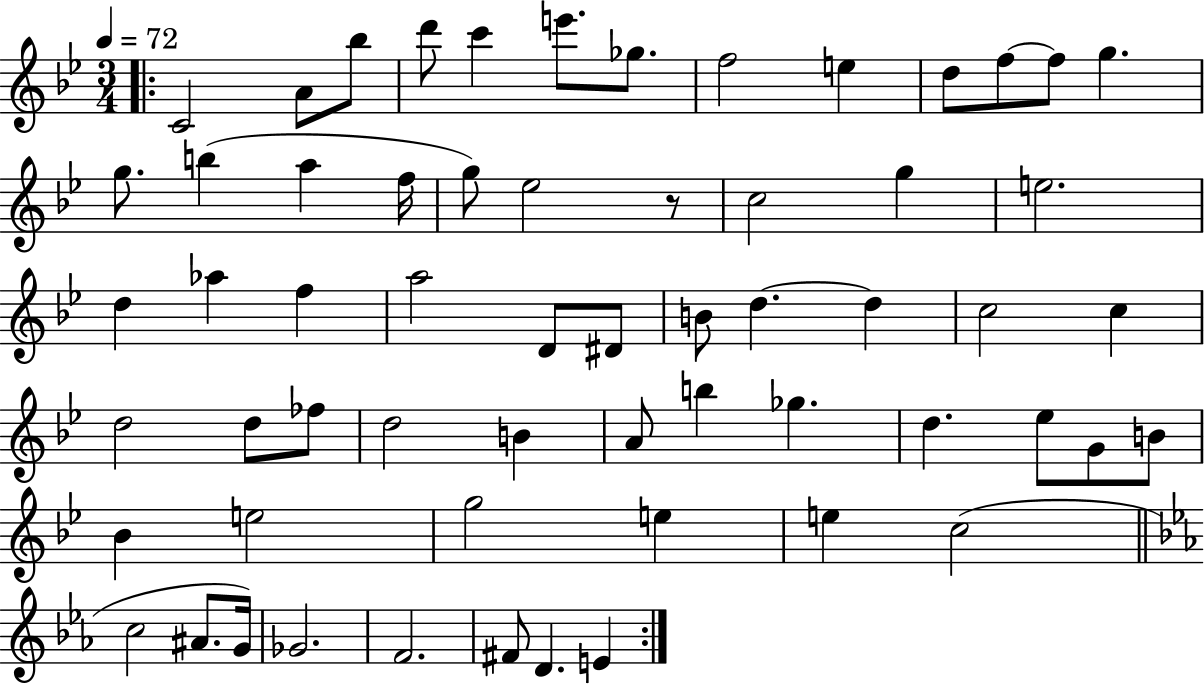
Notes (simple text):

C4/h A4/e Bb5/e D6/e C6/q E6/e. Gb5/e. F5/h E5/q D5/e F5/e F5/e G5/q. G5/e. B5/q A5/q F5/s G5/e Eb5/h R/e C5/h G5/q E5/h. D5/q Ab5/q F5/q A5/h D4/e D#4/e B4/e D5/q. D5/q C5/h C5/q D5/h D5/e Fb5/e D5/h B4/q A4/e B5/q Gb5/q. D5/q. Eb5/e G4/e B4/e Bb4/q E5/h G5/h E5/q E5/q C5/h C5/h A#4/e. G4/s Gb4/h. F4/h. F#4/e D4/q. E4/q